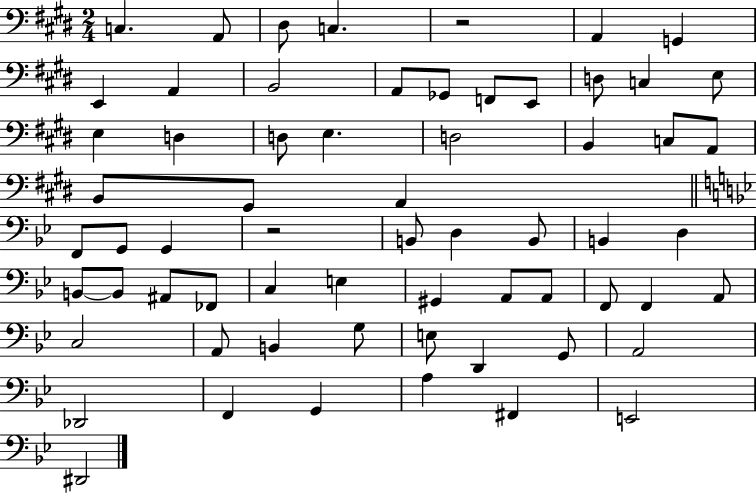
X:1
T:
M:2/4
L:1/8
K:E clef=bass
=C,3 A,, | D, =C,3 | z4 | A,,2 =G,,2 |
E,,2 A,,2 | B,,4 | A,, _G,, =F,, E,, | =D, =C,2 E, |
E,2 =D,2 | =D, E,3 | =D,4 | B,,2 =C, A,, |
B,, G,, A,,2 ||
K:Gm clef=bass
F,, G,, G,,2 | z4 | =B,, D,2 =B,, | =B,,2 D,2 |
=B,,- =B,, ^A,, _F,, | C,2 =E,2 | ^G,,2 A,, A,, | F,, F,,2 A,, |
C,4 | A,, =B,,2 G, | =E, D,,2 G,, | A,,4 |
_D,,4 | F,,2 G,,2 | A,2 ^F,,2 | =E,,4 |
^D,,4 |]